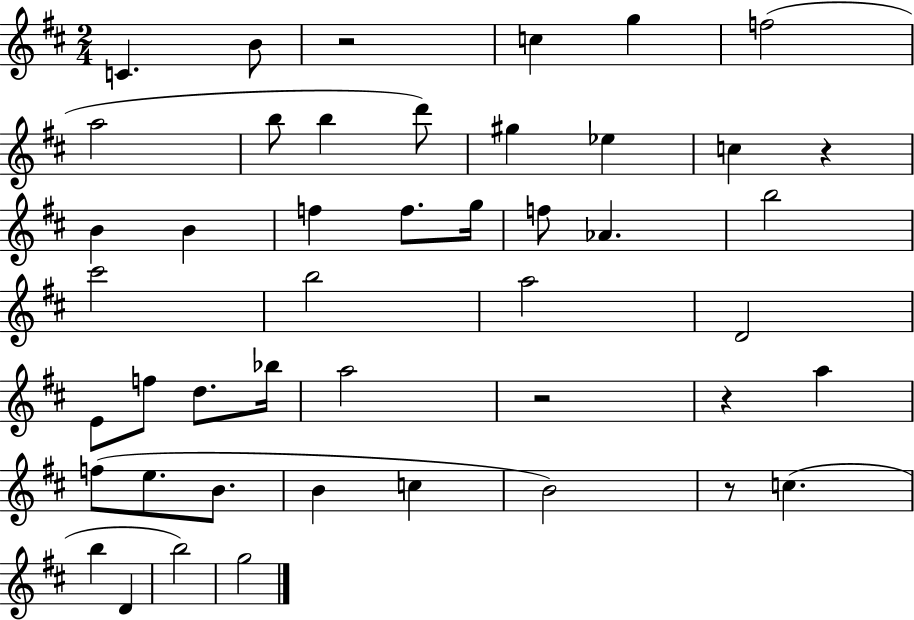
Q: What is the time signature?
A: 2/4